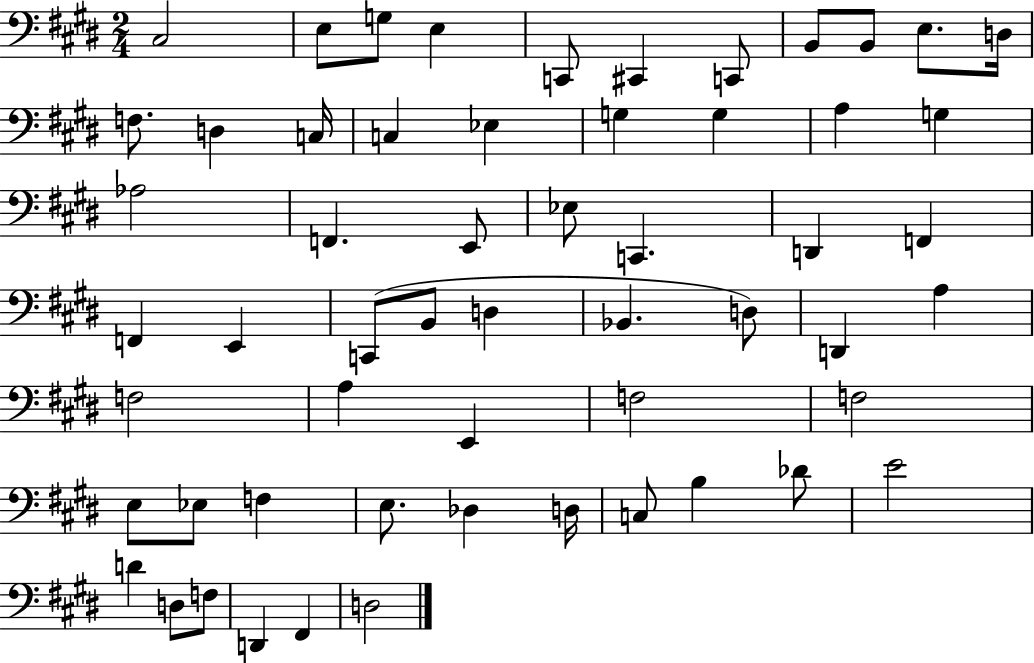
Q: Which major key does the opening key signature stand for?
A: E major